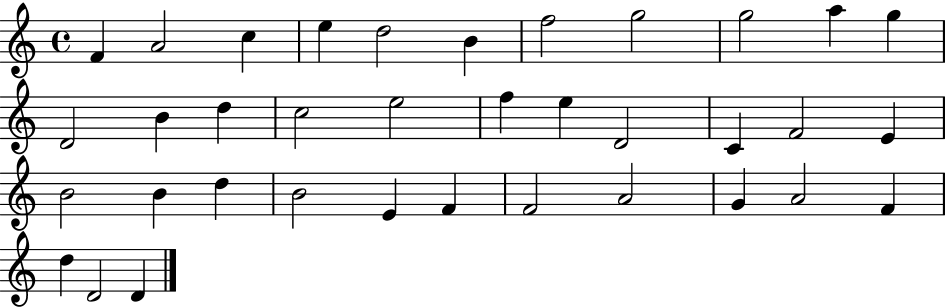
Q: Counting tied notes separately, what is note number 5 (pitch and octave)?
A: D5